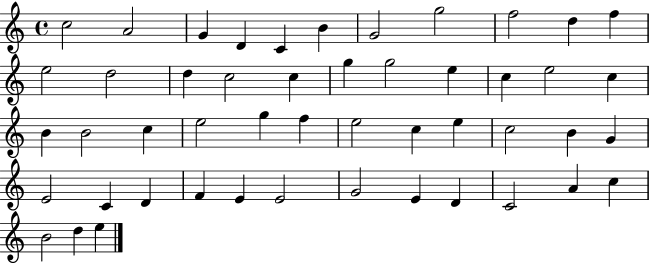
{
  \clef treble
  \time 4/4
  \defaultTimeSignature
  \key c \major
  c''2 a'2 | g'4 d'4 c'4 b'4 | g'2 g''2 | f''2 d''4 f''4 | \break e''2 d''2 | d''4 c''2 c''4 | g''4 g''2 e''4 | c''4 e''2 c''4 | \break b'4 b'2 c''4 | e''2 g''4 f''4 | e''2 c''4 e''4 | c''2 b'4 g'4 | \break e'2 c'4 d'4 | f'4 e'4 e'2 | g'2 e'4 d'4 | c'2 a'4 c''4 | \break b'2 d''4 e''4 | \bar "|."
}